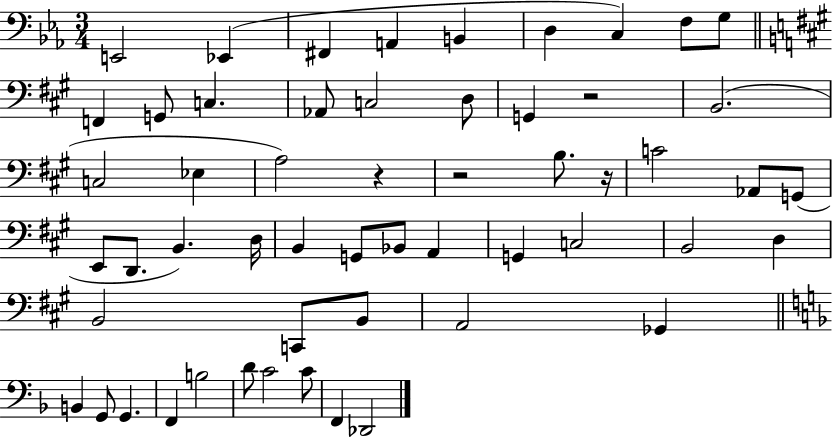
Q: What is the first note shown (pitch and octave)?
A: E2